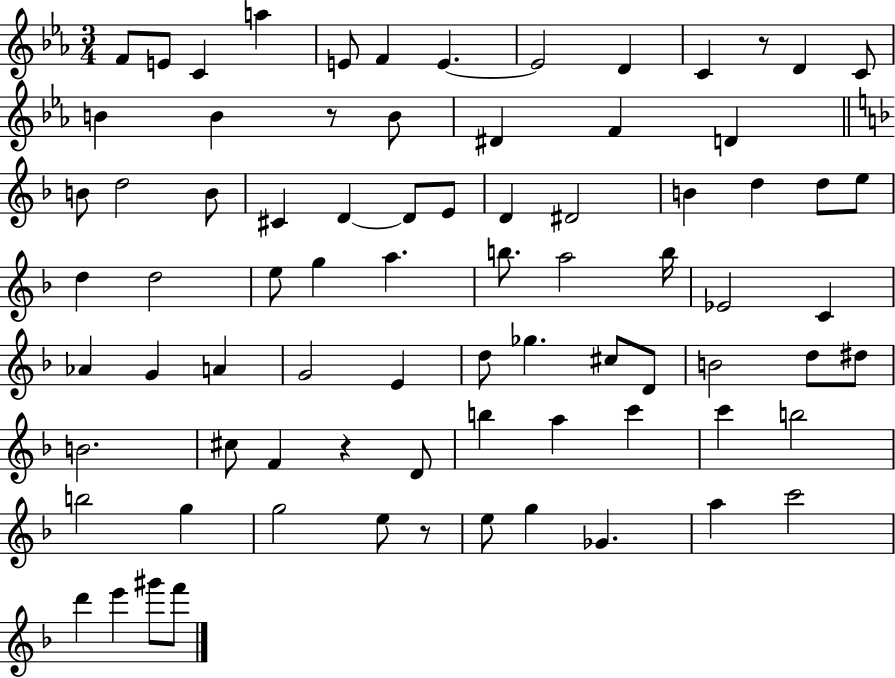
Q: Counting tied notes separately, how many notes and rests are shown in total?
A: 79